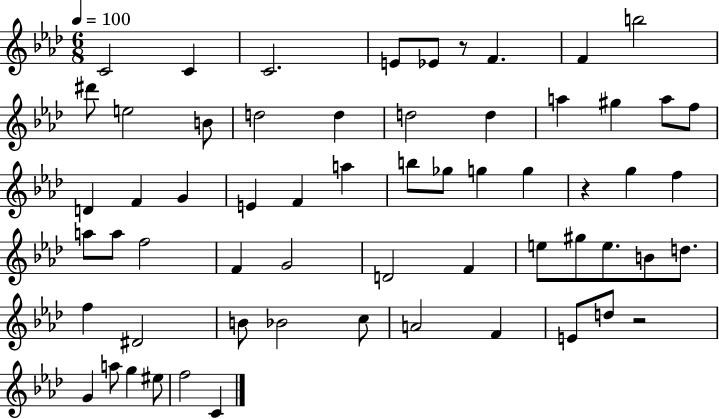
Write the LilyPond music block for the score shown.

{
  \clef treble
  \numericTimeSignature
  \time 6/8
  \key aes \major
  \tempo 4 = 100
  c'2 c'4 | c'2. | e'8 ees'8 r8 f'4. | f'4 b''2 | \break dis'''8 e''2 b'8 | d''2 d''4 | d''2 d''4 | a''4 gis''4 a''8 f''8 | \break d'4 f'4 g'4 | e'4 f'4 a''4 | b''8 ges''8 g''4 g''4 | r4 g''4 f''4 | \break a''8 a''8 f''2 | f'4 g'2 | d'2 f'4 | e''8 gis''8 e''8. b'8 d''8. | \break f''4 dis'2 | b'8 bes'2 c''8 | a'2 f'4 | e'8 d''8 r2 | \break g'4 a''8 g''4 eis''8 | f''2 c'4 | \bar "|."
}